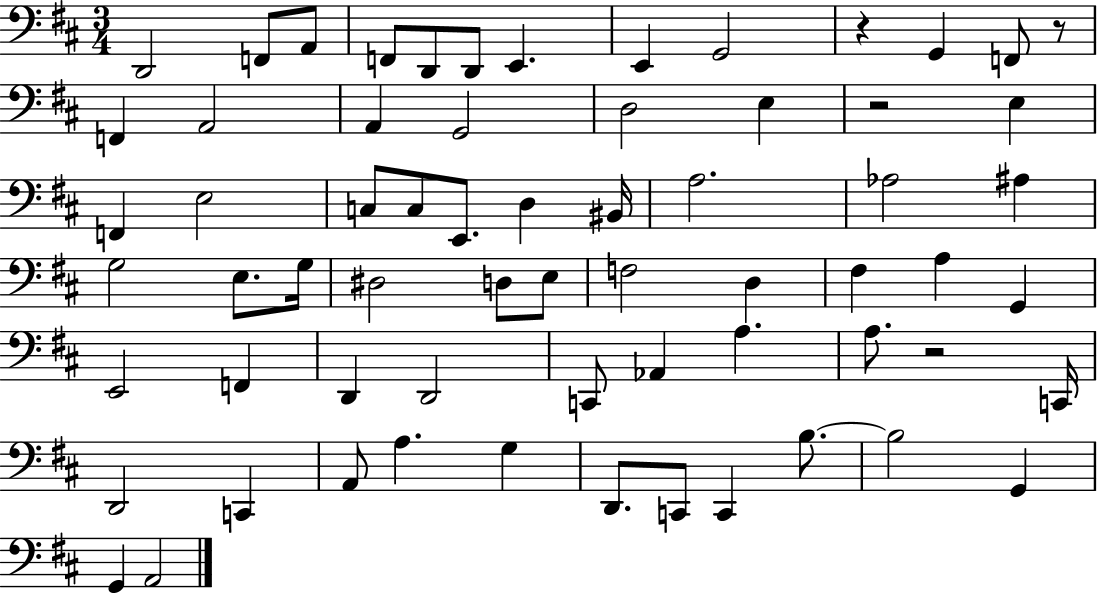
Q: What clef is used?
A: bass